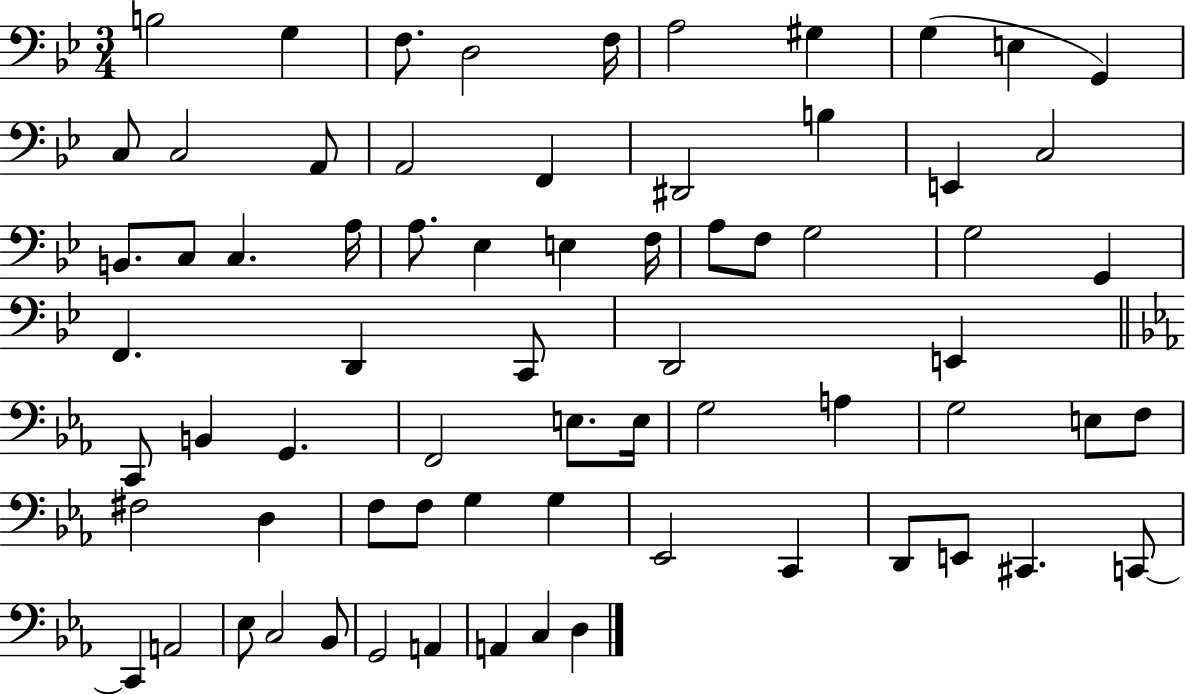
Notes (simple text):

B3/h G3/q F3/e. D3/h F3/s A3/h G#3/q G3/q E3/q G2/q C3/e C3/h A2/e A2/h F2/q D#2/h B3/q E2/q C3/h B2/e. C3/e C3/q. A3/s A3/e. Eb3/q E3/q F3/s A3/e F3/e G3/h G3/h G2/q F2/q. D2/q C2/e D2/h E2/q C2/e B2/q G2/q. F2/h E3/e. E3/s G3/h A3/q G3/h E3/e F3/e F#3/h D3/q F3/e F3/e G3/q G3/q Eb2/h C2/q D2/e E2/e C#2/q. C2/e C2/q A2/h Eb3/e C3/h Bb2/e G2/h A2/q A2/q C3/q D3/q